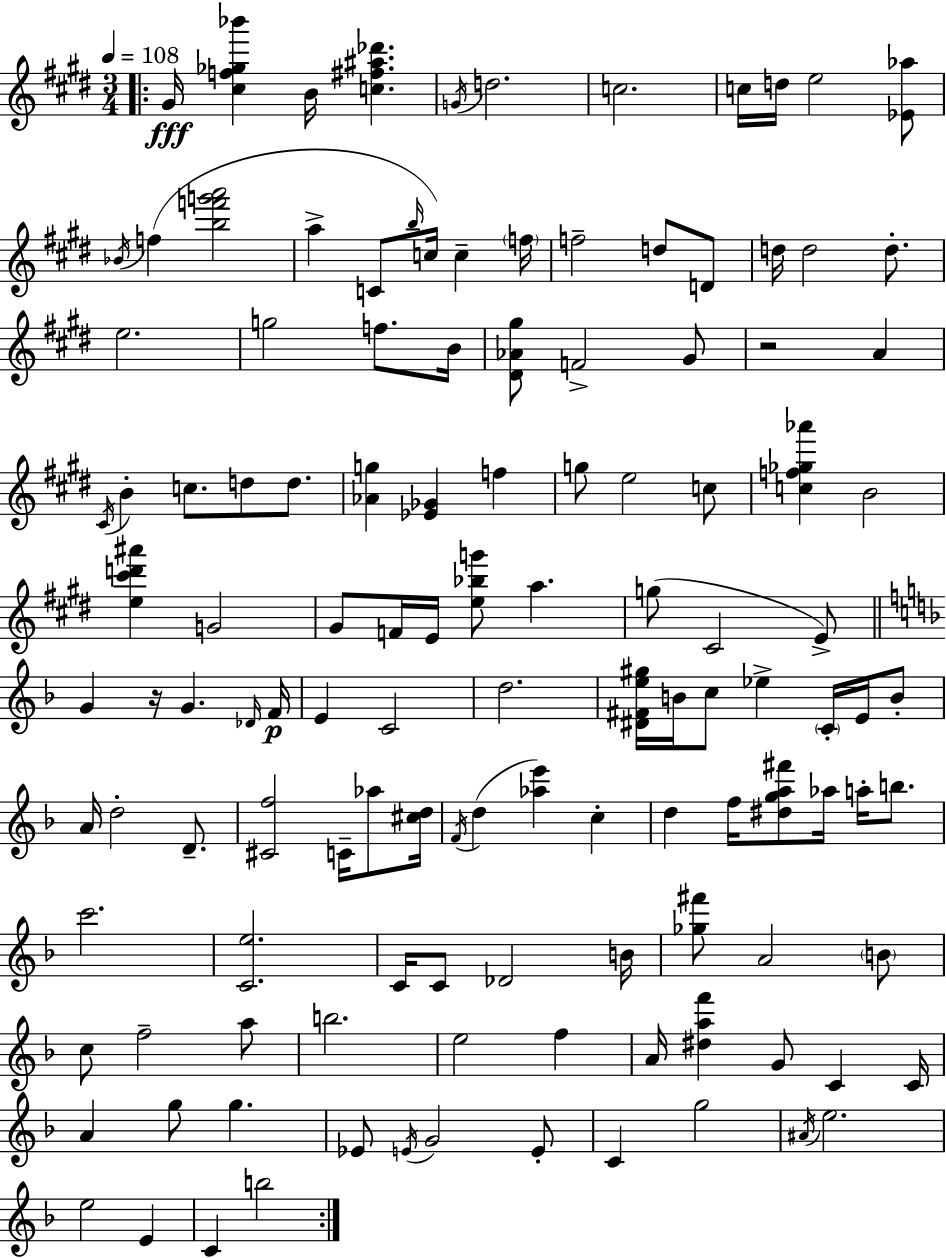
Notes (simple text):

G#4/s [C#5,F5,Gb5,Bb6]/q B4/s [C5,F#5,A#5,Db6]/q. {G4/s} D5/h. C5/h. C5/s D5/s E5/h [Eb4,Ab5]/e {Bb4/s} F5/q [B5,F6,G6,A6]/h A5/q C4/e {B5/s} C5/s C5/q F5/s F5/h D5/e D4/e D5/s D5/h D5/e. E5/h. G5/h F5/e. B4/s [D#4,Ab4,G#5]/e F4/h G#4/e R/h A4/q {C#4/s} B4/q C5/e. D5/e D5/e. [Ab4,G5]/q [Eb4,Gb4]/q F5/q G5/e E5/h C5/e [C5,F5,Gb5,Ab6]/q B4/h [E5,C#6,D6,A#6]/q G4/h G#4/e F4/s E4/s [E5,Bb5,G6]/e A5/q. G5/e C#4/h E4/e G4/q R/s G4/q. {Db4/s} F4/s E4/q C4/h D5/h. [D#4,F#4,E5,G#5]/s B4/s C5/e Eb5/q C4/s E4/s B4/e A4/s D5/h D4/e. [C#4,F5]/h C4/s Ab5/e [C#5,D5]/s {F4/s} D5/q [Ab5,E6]/q C5/q D5/q F5/s [D#5,G5,A5,F#6]/e Ab5/s A5/s B5/e. C6/h. [C4,E5]/h. C4/s C4/e Db4/h B4/s [Gb5,F#6]/e A4/h B4/e C5/e F5/h A5/e B5/h. E5/h F5/q A4/s [D#5,A5,F6]/q G4/e C4/q C4/s A4/q G5/e G5/q. Eb4/e {E4/s} G4/h E4/e C4/q G5/h {A#4/s} E5/h. E5/h E4/q C4/q B5/h